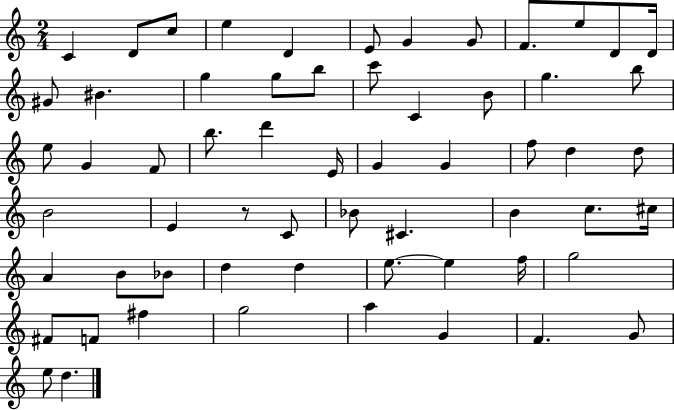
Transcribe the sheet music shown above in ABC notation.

X:1
T:
M:2/4
L:1/8
K:C
C2 D c | e2 D2 | E G2 G | F3/2 e D D/2 |
^G ^B3 | g2 g b | c' C2 B | g3 b |
e G2 F | b3/2 d'2 E/2 | G2 G2 | f d2 d |
B4 | E2 z C | _B ^C3 | B2 c3/2 ^c/2 |
A2 B _B | d2 d2 | e3/2- e2 f/2 | g4 |
^F =F ^f2 | g4 | a2 G2 | F3 G |
e d3 |]